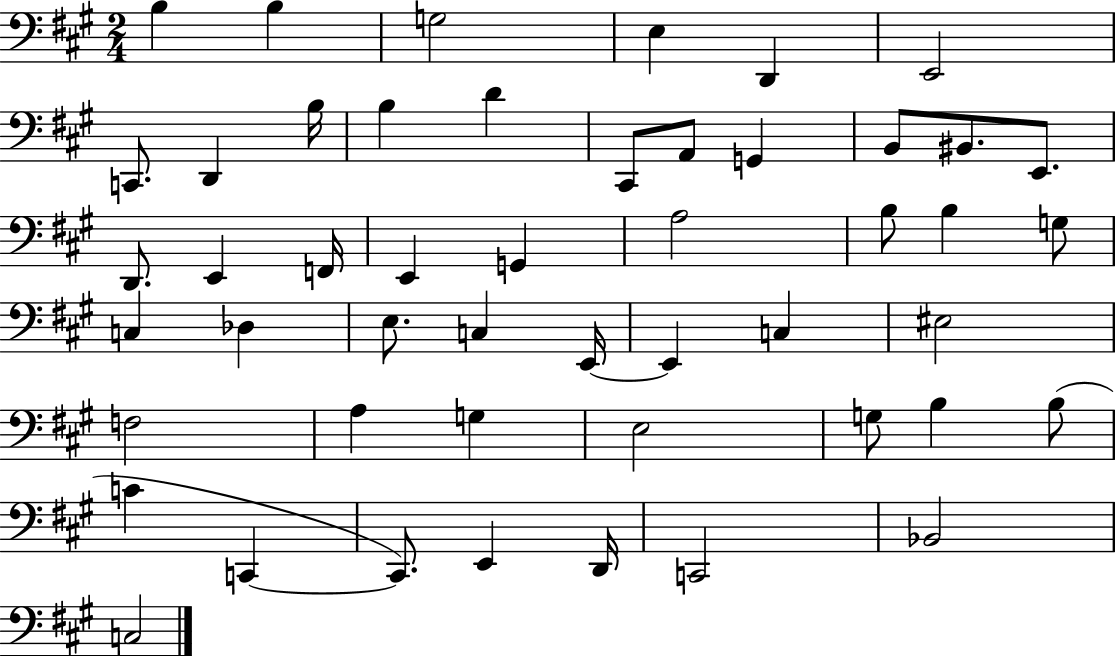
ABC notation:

X:1
T:
M:2/4
L:1/8
K:A clef=bass
B,2 B,2 | =G,4 | E,2 D,,2 | E,,4 |
=C,,3/2 D,,2 B,/2 | B,2 D2 | C,, A,, =G,,2 | B,, ^B,,3/2 E,,3/2 |
D,,3/2 E,,2 =F,,/2 | E,,2 =G,,2 | A,4 | B, B,2 =G, |
=C,2 _D,2 | E,3/2 =C,2 E,,/2- | E,,2 =C,2 | ^E,4 |
=F,4 | A,2 =G,2 | E,4 | =G, B,2 (B, |
=C2 =C,,2- | =C,,3/2) E,,2 D,,/2 | =C,,4 | _B,,4 |
=C,4 |]